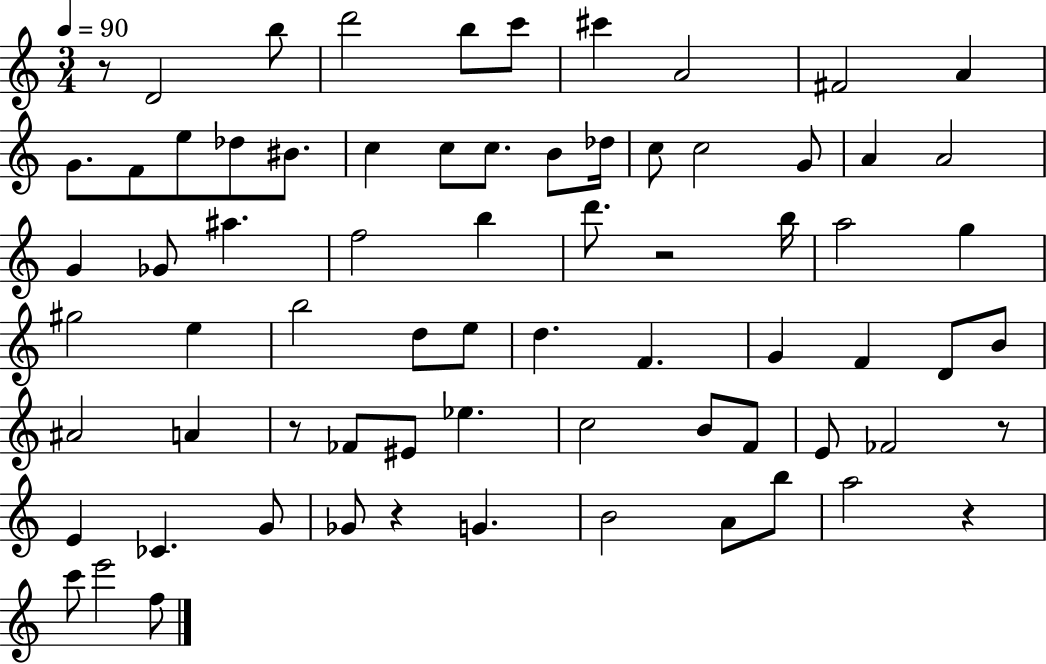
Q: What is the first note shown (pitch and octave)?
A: D4